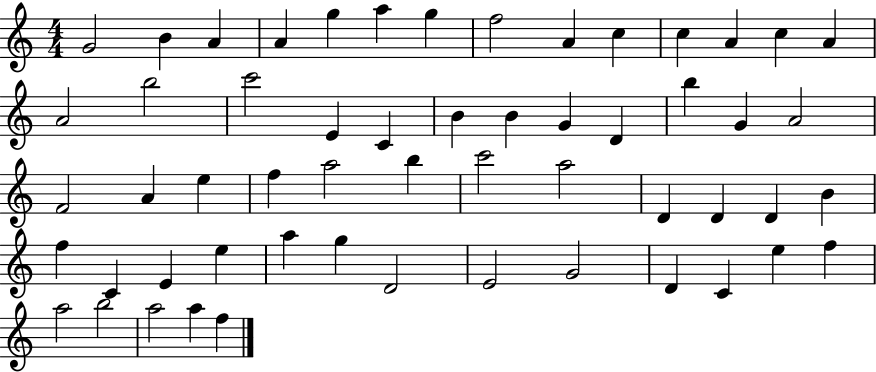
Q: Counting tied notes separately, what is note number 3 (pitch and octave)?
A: A4